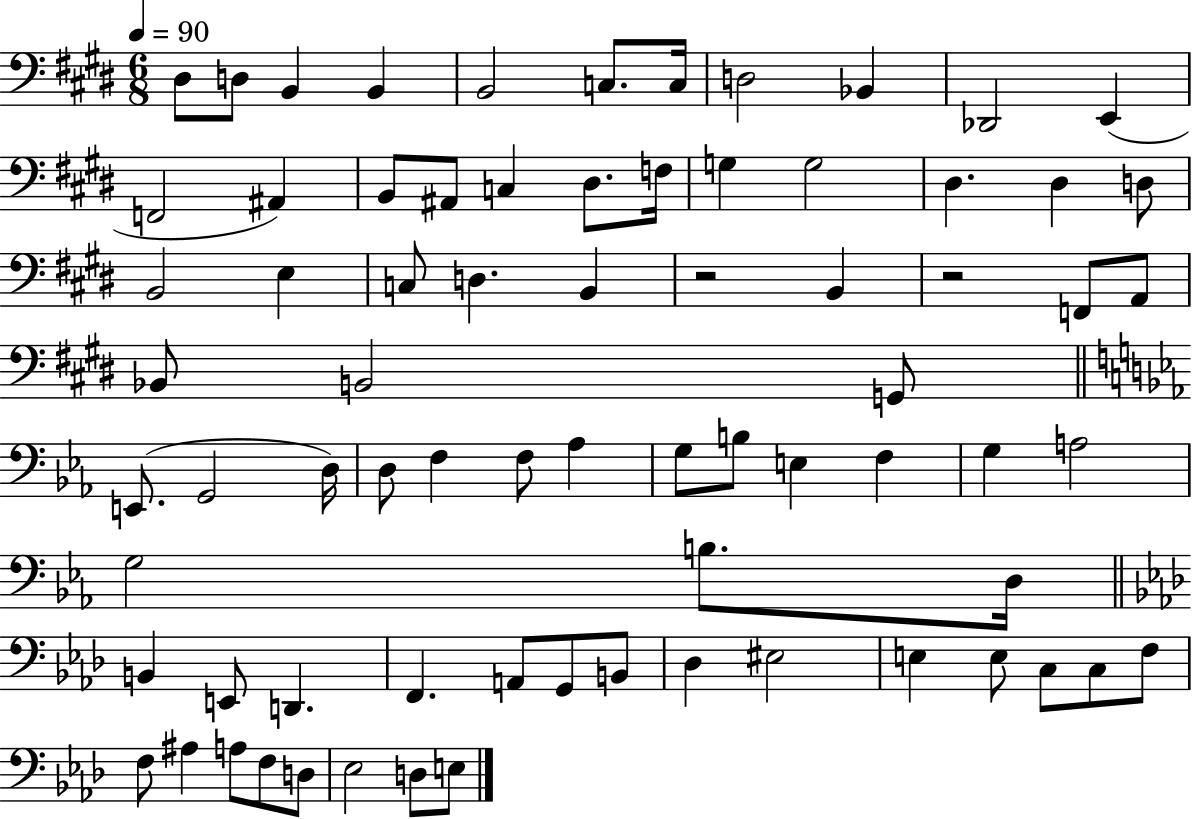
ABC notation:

X:1
T:
M:6/8
L:1/8
Q:1/4=90
K:E clef=bass
D, =D, B,,2 B,,2 | B,,4 =C,3/2 =C,/2 | =D,4 _B,,2 | _D,,4 (E,,2 |
=F,,4 ^A,,2) | B,, ^A,, =C,2 D,3/2 =F,/2 | =G,2 =G,4 | D,3 D,2 =D, |
B,,4 E,2 | =C, =D,3 B,,2 | z4 B,,2 | z4 =F,, A,, |
_B,, =B,,4 =G,, ||
K:Eb clef=bass
(=E,,3/2 G,,4 D,/2) | D, F,2 F, A,2 | G, =B, =E,2 F,2 | G,2 =A,4 |
G,4 =B,3/2 D,/2 ||
K:Ab clef=bass
=B,,2 =E,, =D,,3 | F,,3 =A,, G,, =B,, | D,2 ^E,4 | =E,2 =E, C, C, F, |
F, ^A,2 =A, F, =D, | E,4 =D, =E, |]